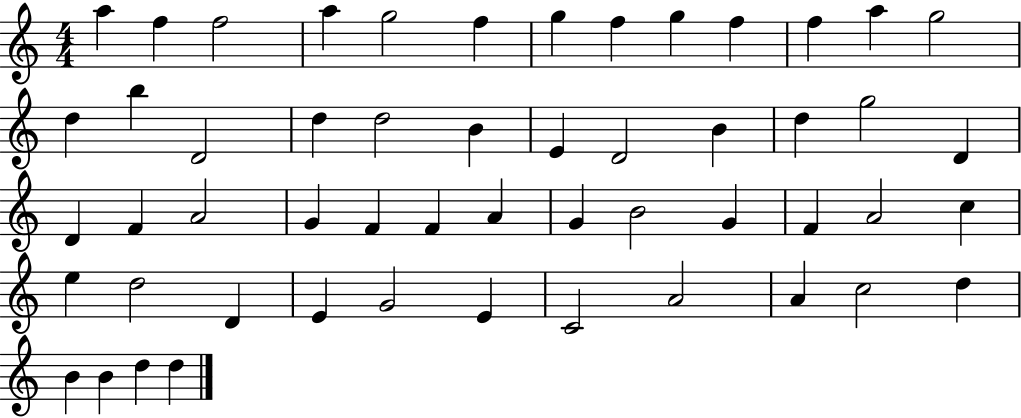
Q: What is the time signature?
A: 4/4